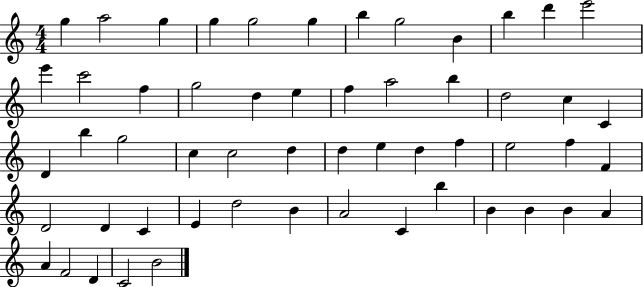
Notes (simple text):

G5/q A5/h G5/q G5/q G5/h G5/q B5/q G5/h B4/q B5/q D6/q E6/h E6/q C6/h F5/q G5/h D5/q E5/q F5/q A5/h B5/q D5/h C5/q C4/q D4/q B5/q G5/h C5/q C5/h D5/q D5/q E5/q D5/q F5/q E5/h F5/q F4/q D4/h D4/q C4/q E4/q D5/h B4/q A4/h C4/q B5/q B4/q B4/q B4/q A4/q A4/q F4/h D4/q C4/h B4/h